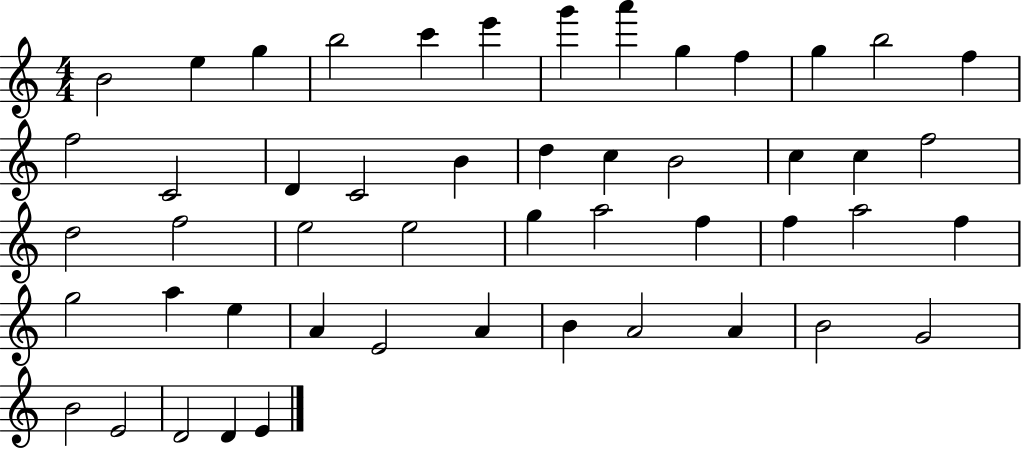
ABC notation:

X:1
T:
M:4/4
L:1/8
K:C
B4 e2 g2 | b4 c'2 e'2 | g'2 a'2 g2 f2 | g2 b4 f2 |
f4 C4 | D2 C4 B2 | d2 c2 B4 | c2 c2 f4 |
d4 f4 | e4 e4 | g2 a4 f2 | f2 a4 f2 |
g4 a2 e2 | A2 E4 A2 | B2 A4 A2 | B4 G4 |
B4 E4 | D4 D2 E2 |]